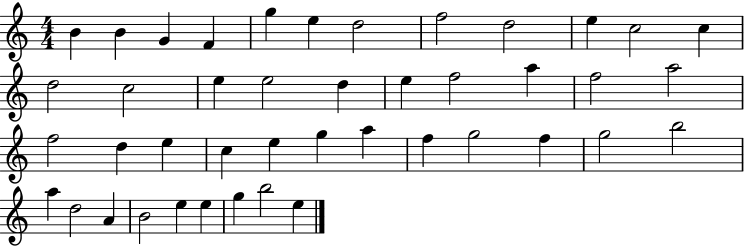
B4/q B4/q G4/q F4/q G5/q E5/q D5/h F5/h D5/h E5/q C5/h C5/q D5/h C5/h E5/q E5/h D5/q E5/q F5/h A5/q F5/h A5/h F5/h D5/q E5/q C5/q E5/q G5/q A5/q F5/q G5/h F5/q G5/h B5/h A5/q D5/h A4/q B4/h E5/q E5/q G5/q B5/h E5/q